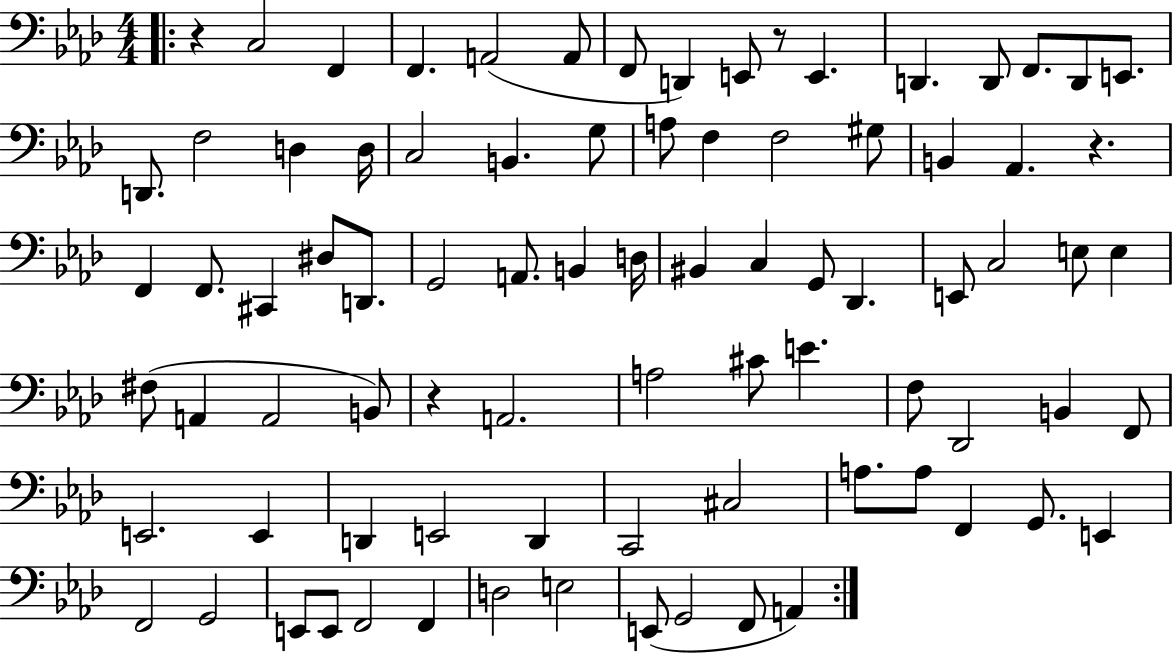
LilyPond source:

{
  \clef bass
  \numericTimeSignature
  \time 4/4
  \key aes \major
  \repeat volta 2 { \bar ".|:" r4 c2 f,4 | f,4. a,2( a,8 | f,8 d,4) e,8 r8 e,4. | d,4. d,8 f,8. d,8 e,8. | \break d,8. f2 d4 d16 | c2 b,4. g8 | a8 f4 f2 gis8 | b,4 aes,4. r4. | \break f,4 f,8. cis,4 dis8 d,8. | g,2 a,8. b,4 d16 | bis,4 c4 g,8 des,4. | e,8 c2 e8 e4 | \break fis8( a,4 a,2 b,8) | r4 a,2. | a2 cis'8 e'4. | f8 des,2 b,4 f,8 | \break e,2. e,4 | d,4 e,2 d,4 | c,2 cis2 | a8. a8 f,4 g,8. e,4 | \break f,2 g,2 | e,8 e,8 f,2 f,4 | d2 e2 | e,8( g,2 f,8 a,4) | \break }
}